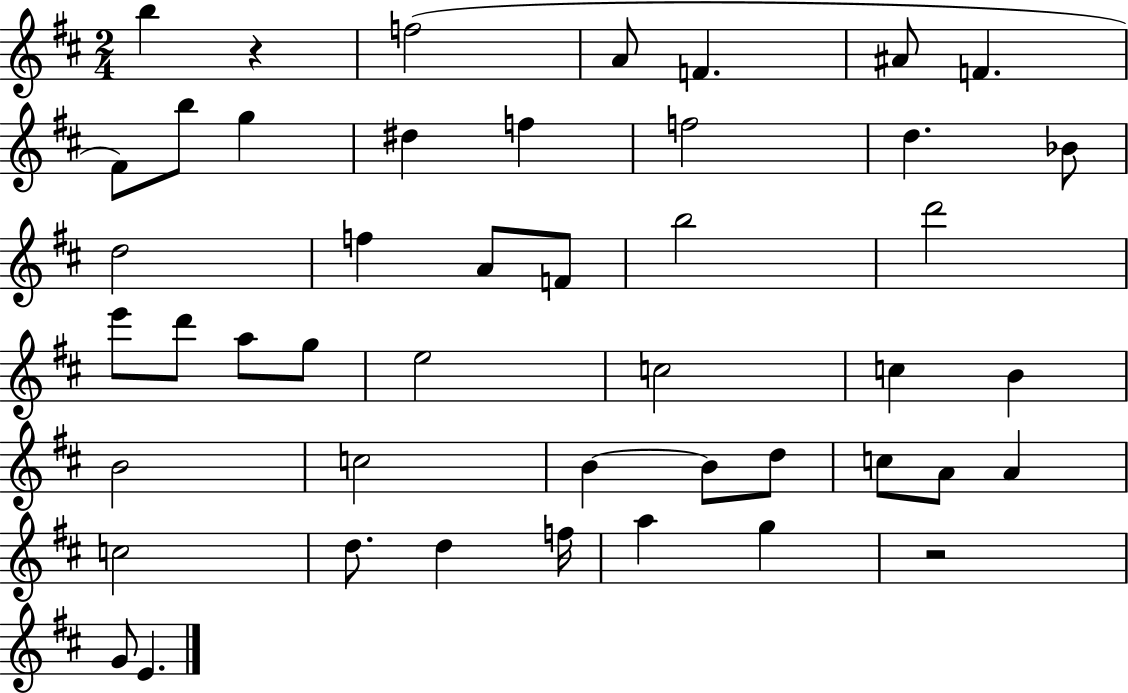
X:1
T:
M:2/4
L:1/8
K:D
b2 z2 | (=f4 | A =F3 | ^A =F3 |
F) b g2 | ^d2 =f2 | =f4 | d3 _B |
d4 | =f2 A =F | b4 | d'4 |
e' d' a g | e4 | =c4 | =c2 B2 |
B4 | =c4 | B2- B d | =c A A2 |
=c4 | d3/2 d2 =f/2 | a2 g2 | z4 |
G E3 |]